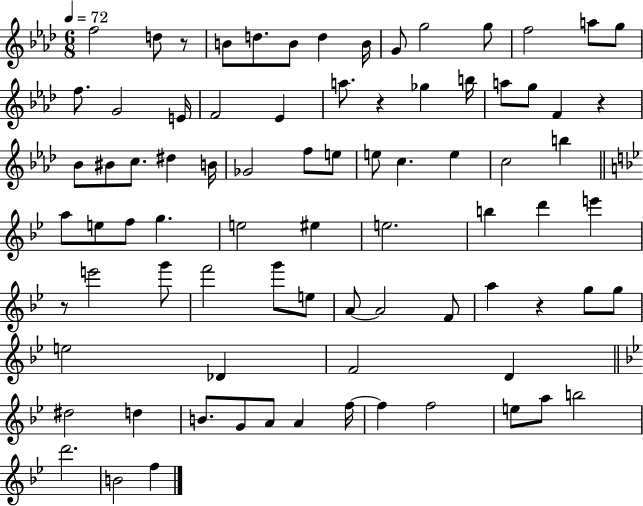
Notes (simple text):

F5/h D5/e R/e B4/e D5/e. B4/e D5/q B4/s G4/e G5/h G5/e F5/h A5/e G5/e F5/e. G4/h E4/s F4/h Eb4/q A5/e. R/q Gb5/q B5/s A5/e G5/e F4/q R/q Bb4/e B#4/e C5/e. D#5/q B4/s Gb4/h F5/e E5/e E5/e C5/q. E5/q C5/h B5/q A5/e E5/e F5/e G5/q. E5/h E#5/q E5/h. B5/q D6/q E6/q R/e E6/h G6/e F6/h G6/e E5/e A4/e A4/h F4/e A5/q R/q G5/e G5/e E5/h Db4/q F4/h D4/q D#5/h D5/q B4/e. G4/e A4/e A4/q F5/s F5/q F5/h E5/e A5/e B5/h D6/h. B4/h F5/q